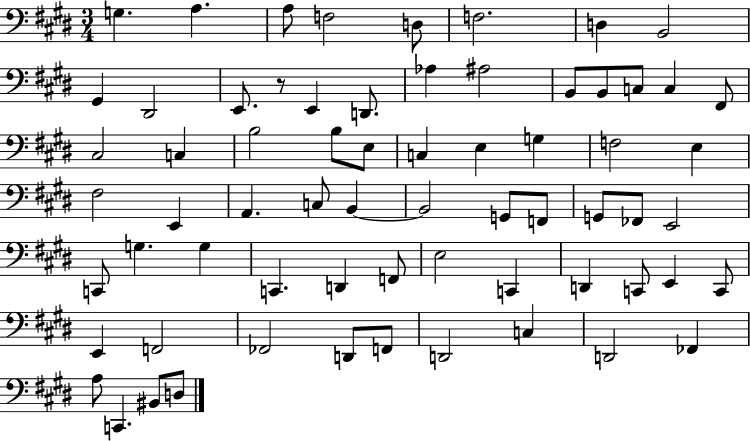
{
  \clef bass
  \numericTimeSignature
  \time 3/4
  \key e \major
  g4. a4. | a8 f2 d8 | f2. | d4 b,2 | \break gis,4 dis,2 | e,8. r8 e,4 d,8. | aes4 ais2 | b,8 b,8 c8 c4 fis,8 | \break cis2 c4 | b2 b8 e8 | c4 e4 g4 | f2 e4 | \break fis2 e,4 | a,4. c8 b,4~ | b,2 g,8 f,8 | g,8 fes,8 e,2 | \break c,8 g4. g4 | c,4. d,4 f,8 | e2 c,4 | d,4 c,8 e,4 c,8 | \break e,4 f,2 | fes,2 d,8 f,8 | d,2 c4 | d,2 fes,4 | \break a8 c,4. bis,8 d8 | \bar "|."
}